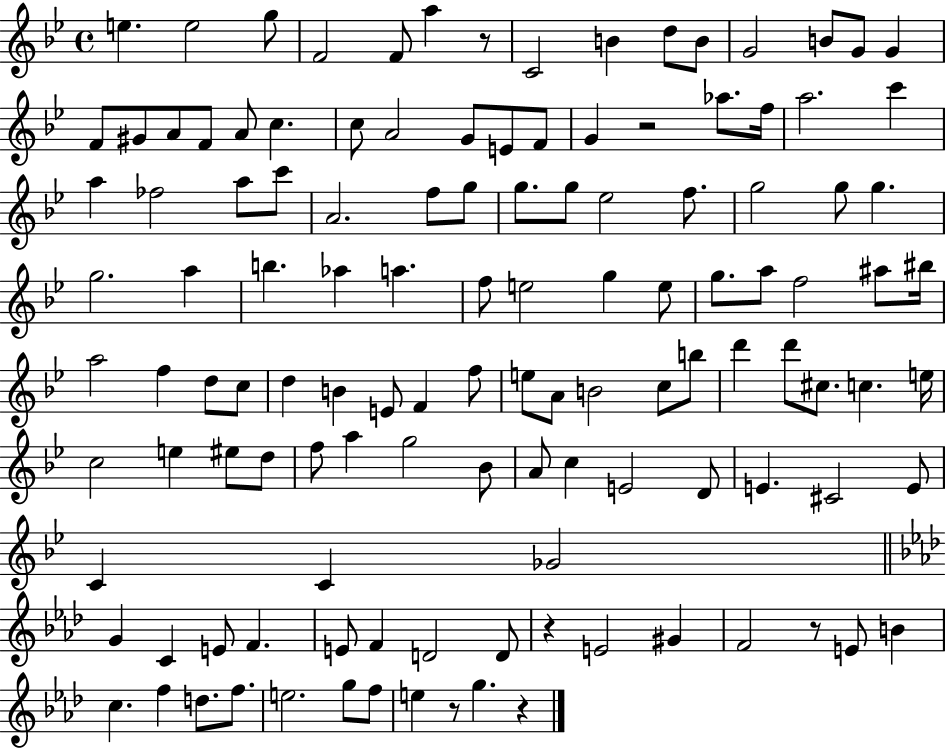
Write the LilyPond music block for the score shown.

{
  \clef treble
  \time 4/4
  \defaultTimeSignature
  \key bes \major
  e''4. e''2 g''8 | f'2 f'8 a''4 r8 | c'2 b'4 d''8 b'8 | g'2 b'8 g'8 g'4 | \break f'8 gis'8 a'8 f'8 a'8 c''4. | c''8 a'2 g'8 e'8 f'8 | g'4 r2 aes''8. f''16 | a''2. c'''4 | \break a''4 fes''2 a''8 c'''8 | a'2. f''8 g''8 | g''8. g''8 ees''2 f''8. | g''2 g''8 g''4. | \break g''2. a''4 | b''4. aes''4 a''4. | f''8 e''2 g''4 e''8 | g''8. a''8 f''2 ais''8 bis''16 | \break a''2 f''4 d''8 c''8 | d''4 b'4 e'8 f'4 f''8 | e''8 a'8 b'2 c''8 b''8 | d'''4 d'''8 cis''8. c''4. e''16 | \break c''2 e''4 eis''8 d''8 | f''8 a''4 g''2 bes'8 | a'8 c''4 e'2 d'8 | e'4. cis'2 e'8 | \break c'4 c'4 ges'2 | \bar "||" \break \key aes \major g'4 c'4 e'8 f'4. | e'8 f'4 d'2 d'8 | r4 e'2 gis'4 | f'2 r8 e'8 b'4 | \break c''4. f''4 d''8. f''8. | e''2. g''8 f''8 | e''4 r8 g''4. r4 | \bar "|."
}